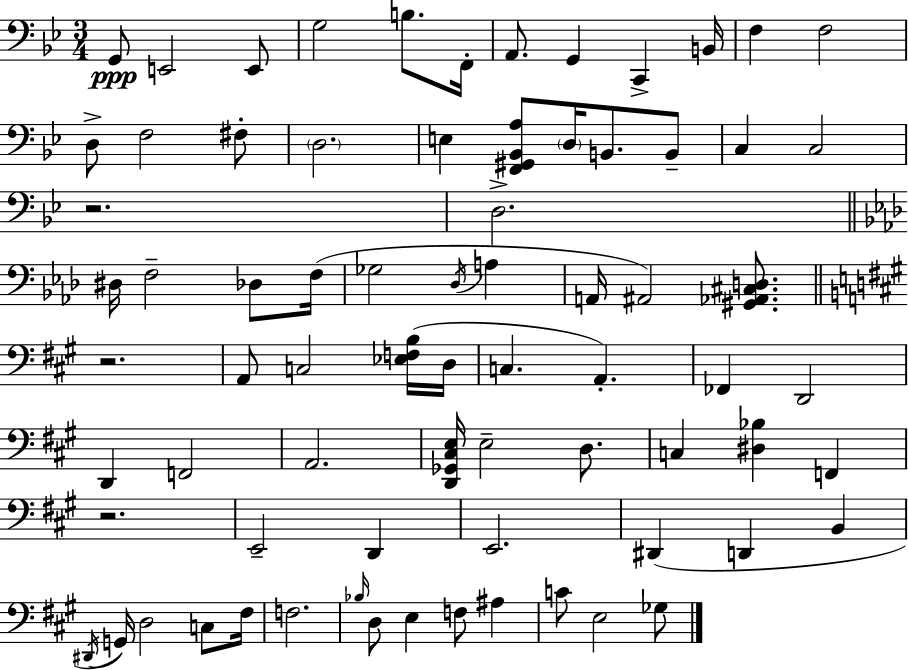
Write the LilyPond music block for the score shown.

{
  \clef bass
  \numericTimeSignature
  \time 3/4
  \key bes \major
  g,8\ppp e,2 e,8 | g2 b8. f,16-. | a,8. g,4 c,4-> b,16 | f4 f2 | \break d8-> f2 fis8-. | \parenthesize d2. | e4 <f, gis, bes, a>8 \parenthesize d16 b,8. b,8-- | c4 c2 | \break r2. | d2.-> | \bar "||" \break \key aes \major dis16 f2-- des8 f16( | ges2 \acciaccatura { des16 } a4 | a,16 ais,2) <gis, aes, cis d>8. | \bar "||" \break \key a \major r2. | a,8 c2 <ees f b>16( d16 | c4. a,4.-.) | fes,4 d,2 | \break d,4 f,2 | a,2. | <d, ges, cis e>16 e2-- d8. | c4 <dis bes>4 f,4 | \break r2. | e,2-- d,4 | e,2. | dis,4( d,4 b,4 | \break \acciaccatura { dis,16 }) g,16 d2 c8 fis16 | f2. | \grace { bes16 } d8 e4 f8 ais4 | c'8 e2 ges8 | \break \bar "|."
}